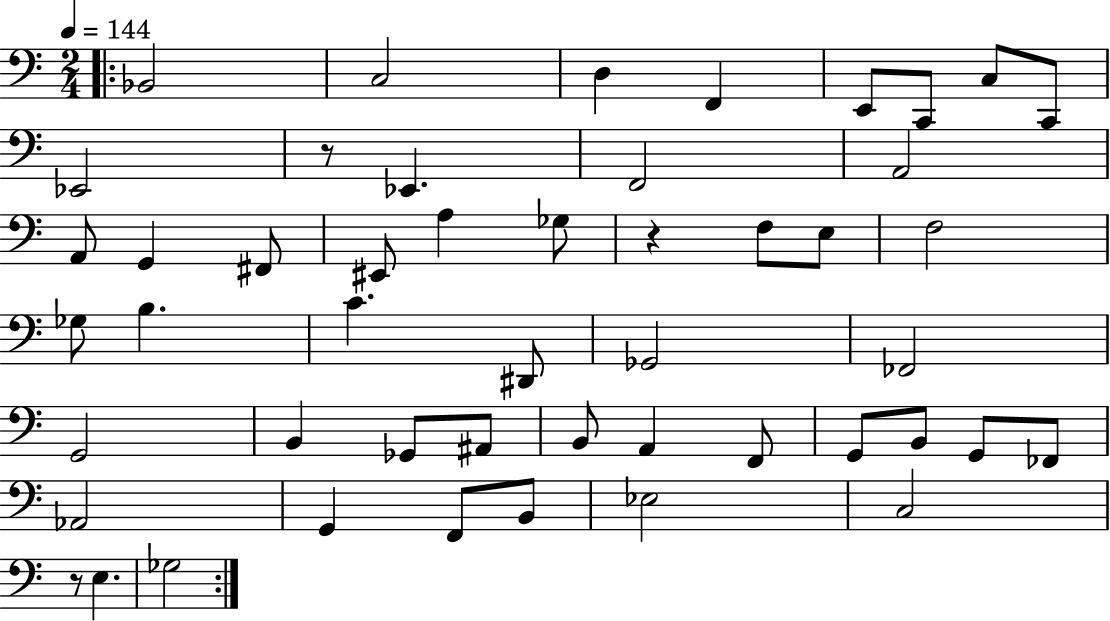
{
  \clef bass
  \numericTimeSignature
  \time 2/4
  \key c \major
  \tempo 4 = 144
  \repeat volta 2 { \bar ".|:" bes,2 | c2 | d4 f,4 | e,8 c,8 c8 c,8 | \break ees,2 | r8 ees,4. | f,2 | a,2 | \break a,8 g,4 fis,8 | eis,8 a4 ges8 | r4 f8 e8 | f2 | \break ges8 b4. | c'4. dis,8 | ges,2 | fes,2 | \break g,2 | b,4 ges,8 ais,8 | b,8 a,4 f,8 | g,8 b,8 g,8 fes,8 | \break aes,2 | g,4 f,8 b,8 | ees2 | c2 | \break r8 e4. | ges2 | }
}